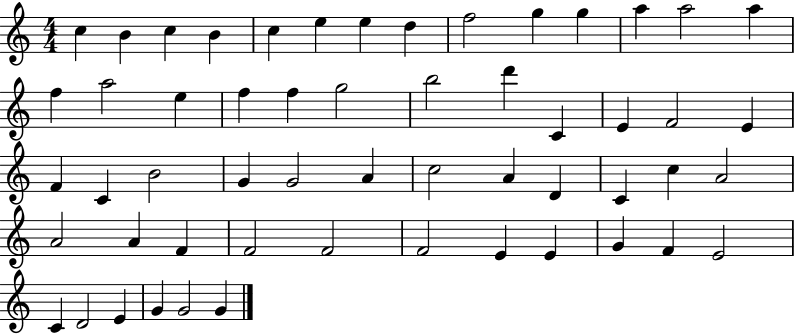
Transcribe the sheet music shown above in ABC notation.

X:1
T:
M:4/4
L:1/8
K:C
c2 B2 c2 B2 | c2 e2 e2 d2 | f4 g2 g2 | a2 a4 a2 |
f2 a4 e2 | f2 f2 g4 | b4 d'2 C2 | E2 F4 E2 |
F2 C2 B4 | G2 G4 A2 | c4 A2 D2 | C2 c2 A4 |
A4 A2 F2 | F4 F4 | F4 E2 E2 | G2 F2 E4 |
C2 D4 E2 | G2 G4 G2 |]